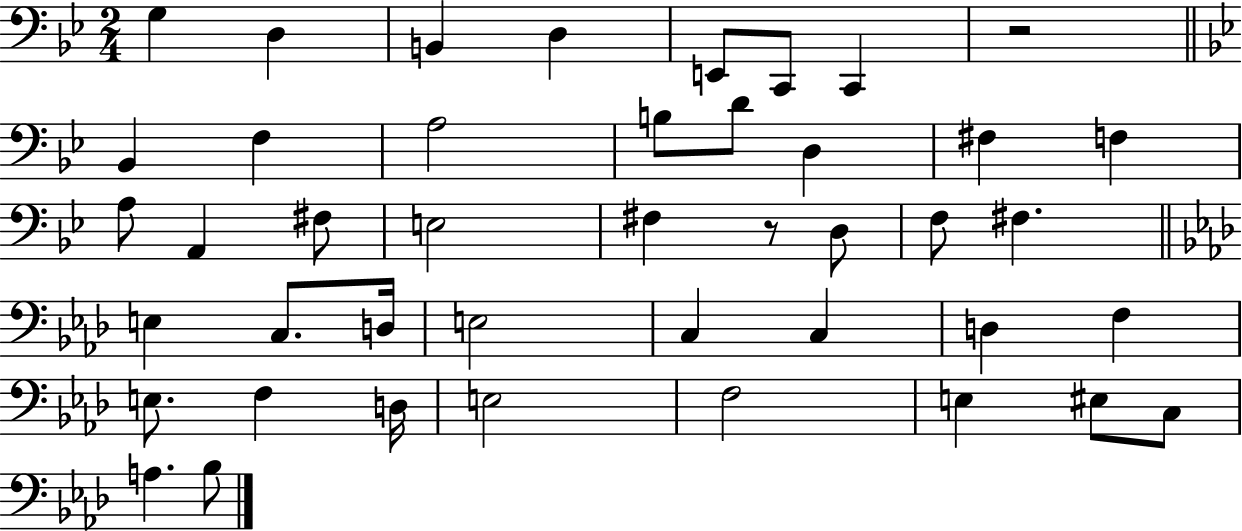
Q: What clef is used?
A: bass